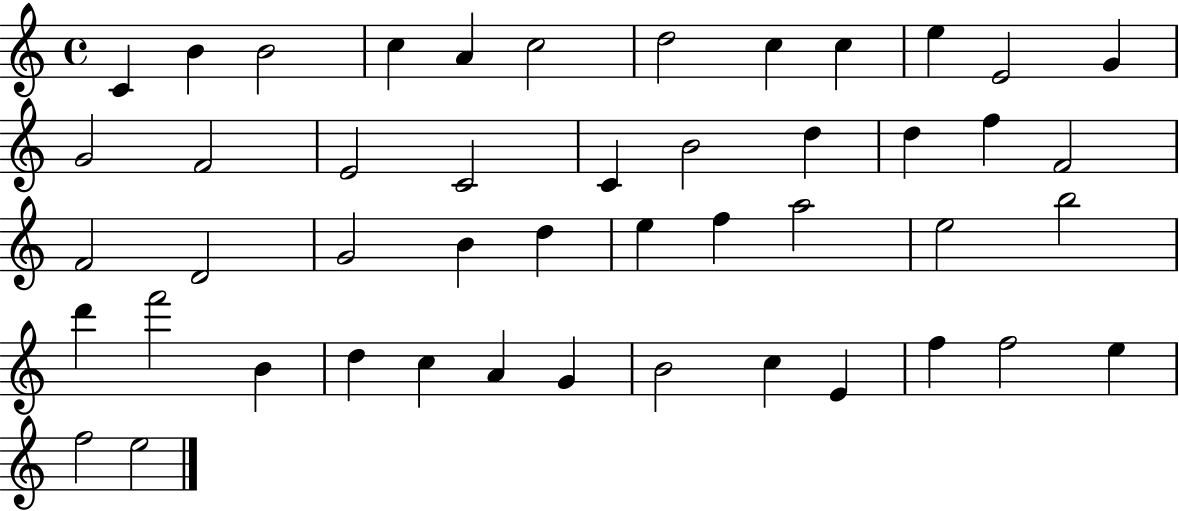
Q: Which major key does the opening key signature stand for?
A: C major